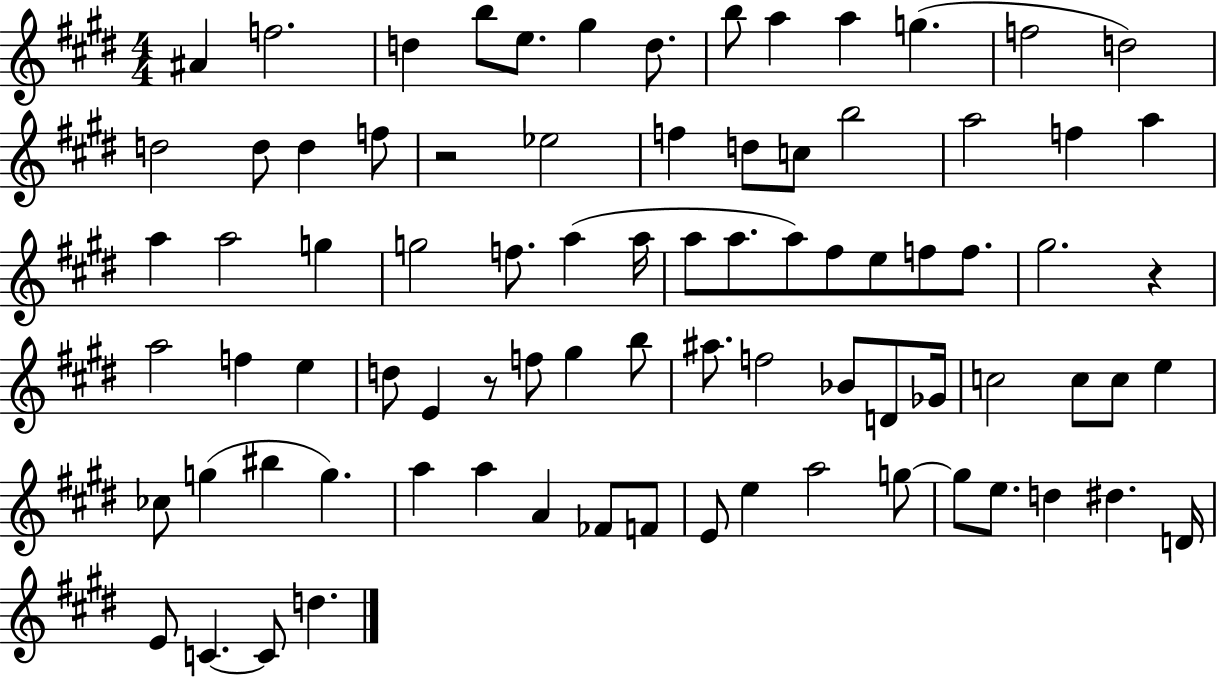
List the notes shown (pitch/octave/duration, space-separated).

A#4/q F5/h. D5/q B5/e E5/e. G#5/q D5/e. B5/e A5/q A5/q G5/q. F5/h D5/h D5/h D5/e D5/q F5/e R/h Eb5/h F5/q D5/e C5/e B5/h A5/h F5/q A5/q A5/q A5/h G5/q G5/h F5/e. A5/q A5/s A5/e A5/e. A5/e F#5/e E5/e F5/e F5/e. G#5/h. R/q A5/h F5/q E5/q D5/e E4/q R/e F5/e G#5/q B5/e A#5/e. F5/h Bb4/e D4/e Gb4/s C5/h C5/e C5/e E5/q Cb5/e G5/q B#5/q G5/q. A5/q A5/q A4/q Fb4/e F4/e E4/e E5/q A5/h G5/e G5/e E5/e. D5/q D#5/q. D4/s E4/e C4/q. C4/e D5/q.